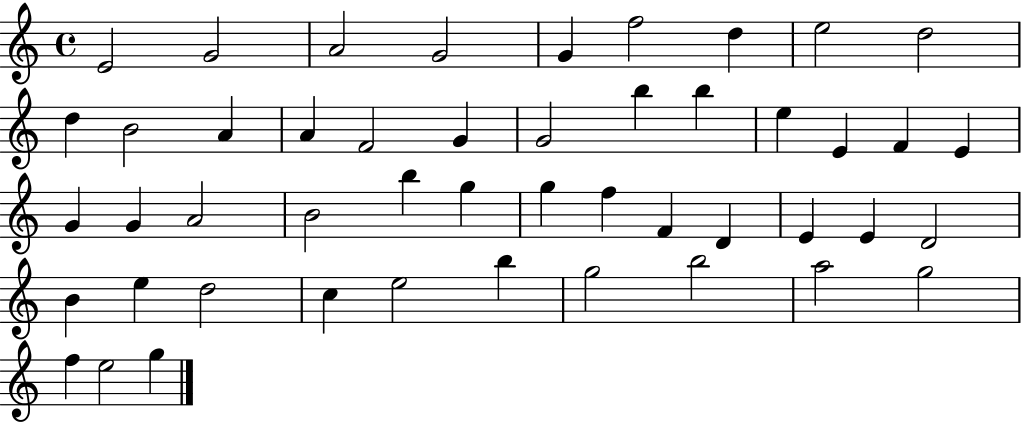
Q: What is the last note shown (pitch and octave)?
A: G5